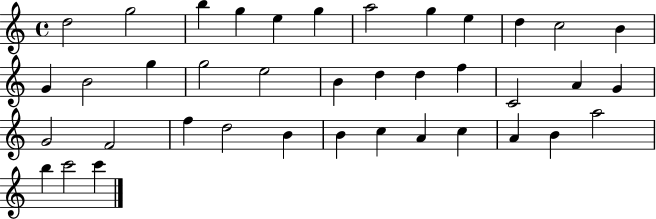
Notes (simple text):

D5/h G5/h B5/q G5/q E5/q G5/q A5/h G5/q E5/q D5/q C5/h B4/q G4/q B4/h G5/q G5/h E5/h B4/q D5/q D5/q F5/q C4/h A4/q G4/q G4/h F4/h F5/q D5/h B4/q B4/q C5/q A4/q C5/q A4/q B4/q A5/h B5/q C6/h C6/q